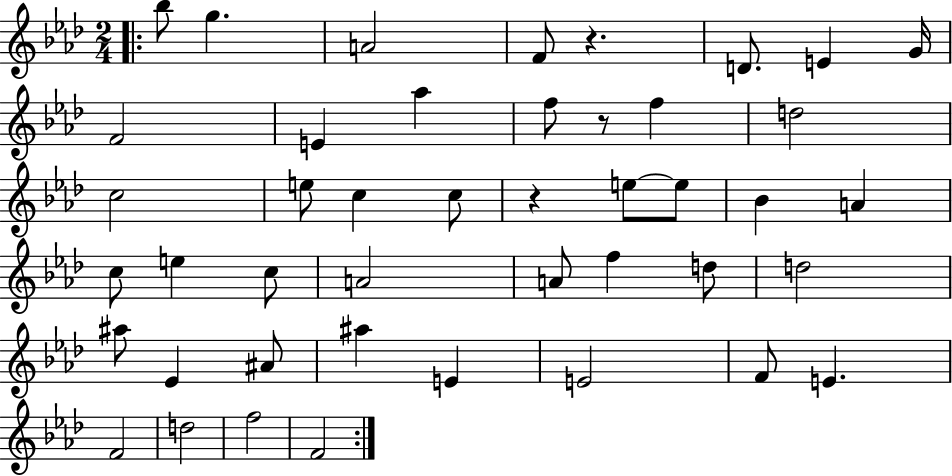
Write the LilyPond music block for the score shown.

{
  \clef treble
  \numericTimeSignature
  \time 2/4
  \key aes \major
  \repeat volta 2 { \bar ".|:" bes''8 g''4. | a'2 | f'8 r4. | d'8. e'4 g'16 | \break f'2 | e'4 aes''4 | f''8 r8 f''4 | d''2 | \break c''2 | e''8 c''4 c''8 | r4 e''8~ e''8 | bes'4 a'4 | \break c''8 e''4 c''8 | a'2 | a'8 f''4 d''8 | d''2 | \break ais''8 ees'4 ais'8 | ais''4 e'4 | e'2 | f'8 e'4. | \break f'2 | d''2 | f''2 | f'2 | \break }
}